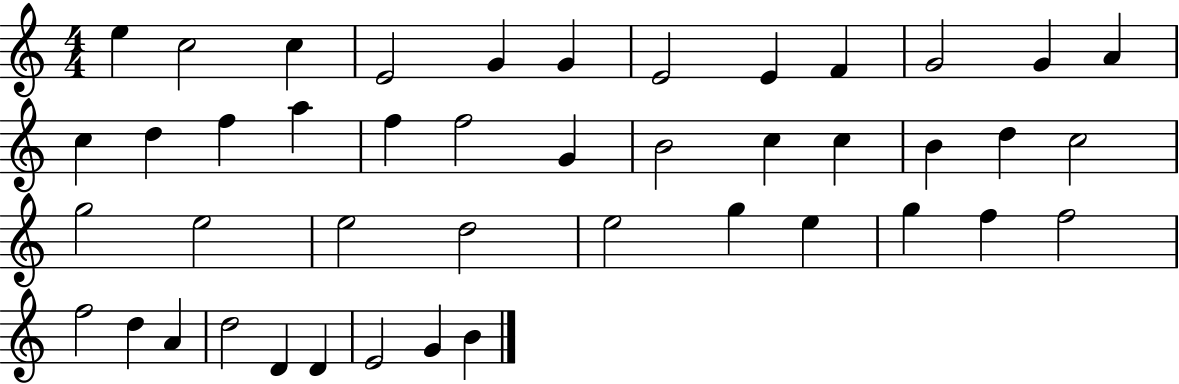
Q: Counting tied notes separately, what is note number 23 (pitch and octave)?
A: B4